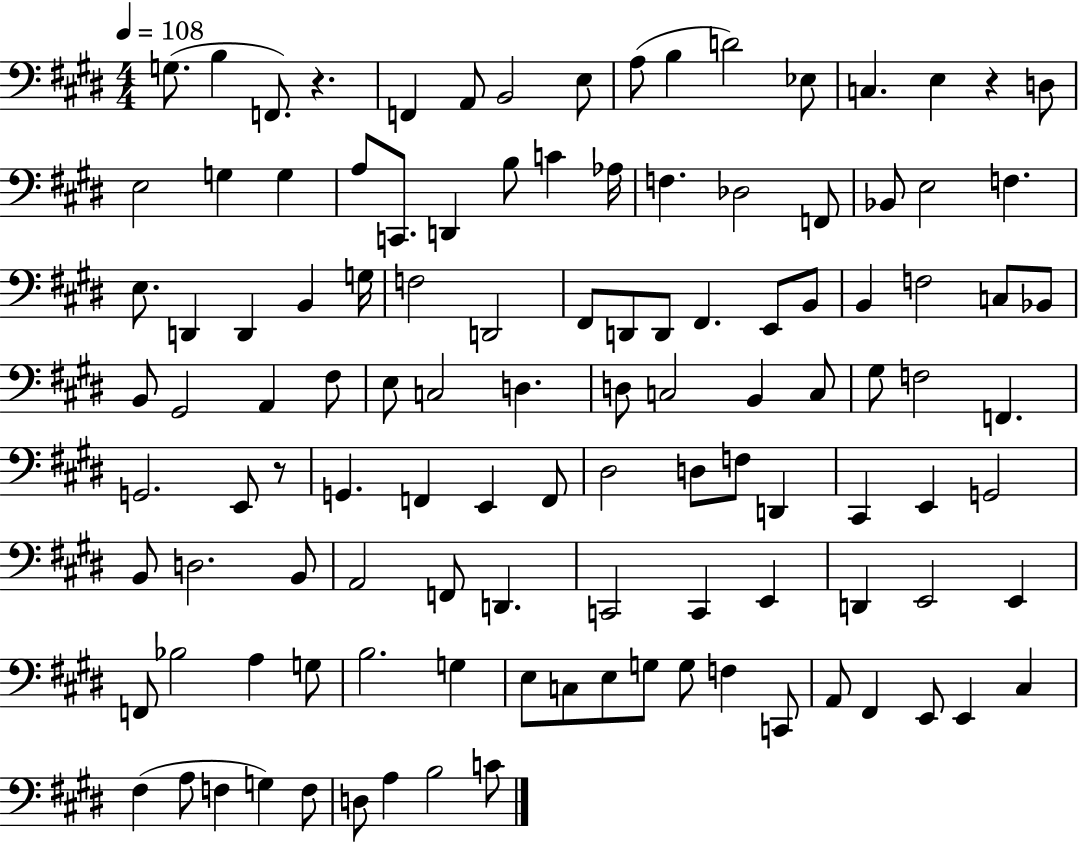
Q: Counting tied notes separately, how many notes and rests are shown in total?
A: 115